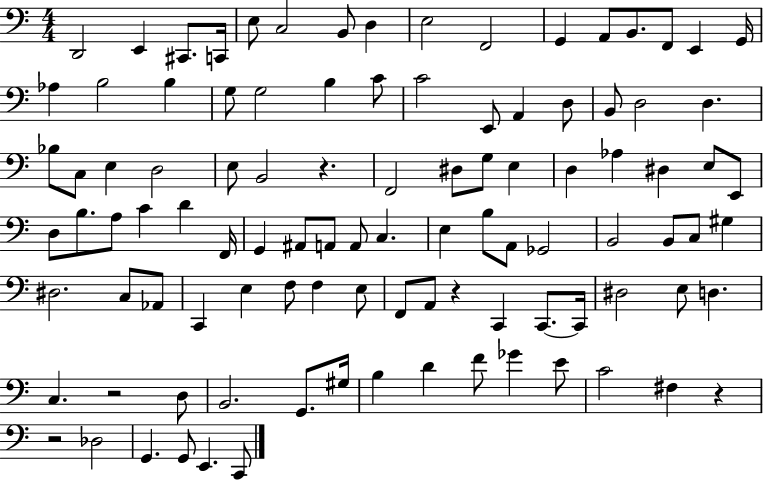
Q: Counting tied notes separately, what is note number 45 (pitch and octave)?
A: E2